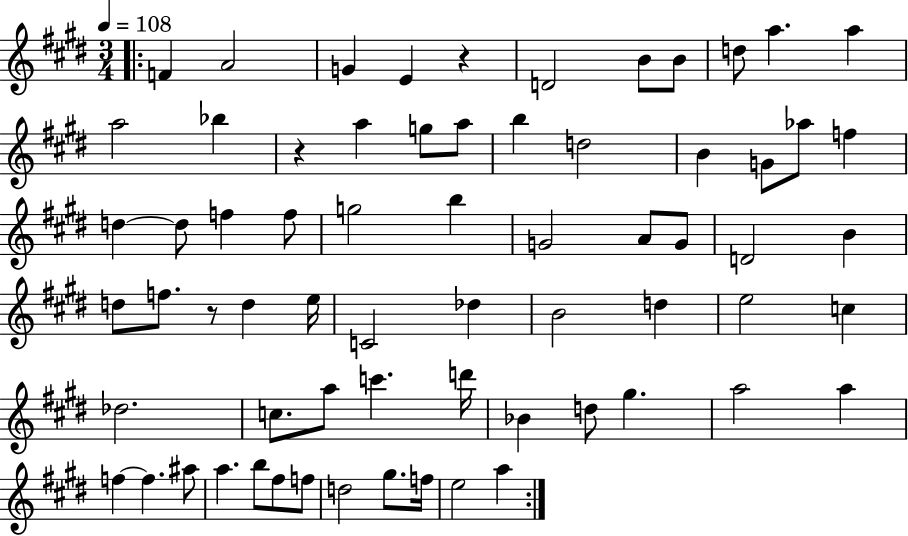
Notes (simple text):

F4/q A4/h G4/q E4/q R/q D4/h B4/e B4/e D5/e A5/q. A5/q A5/h Bb5/q R/q A5/q G5/e A5/e B5/q D5/h B4/q G4/e Ab5/e F5/q D5/q D5/e F5/q F5/e G5/h B5/q G4/h A4/e G4/e D4/h B4/q D5/e F5/e. R/e D5/q E5/s C4/h Db5/q B4/h D5/q E5/h C5/q Db5/h. C5/e. A5/e C6/q. D6/s Bb4/q D5/e G#5/q. A5/h A5/q F5/q F5/q. A#5/e A5/q. B5/e F#5/e F5/e D5/h G#5/e. F5/s E5/h A5/q